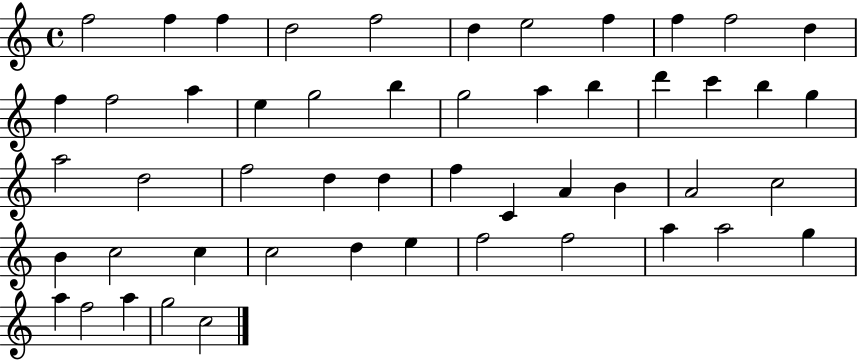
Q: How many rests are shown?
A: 0